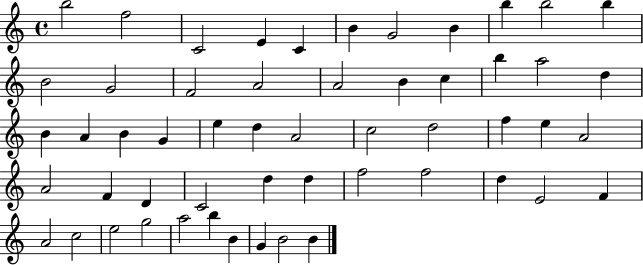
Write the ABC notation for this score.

X:1
T:
M:C
L:1/8
K:C
b4 f4 | C4 E2 C2 | B2 G4 B2 | b2 b4 b2 |
B4 G4 | F4 A4 | A4 B2 c2 | b2 a4 d2 |
B2 A2 B2 G2 | e2 d2 A4 | c4 d4 | f2 e2 A4 |
A4 F2 D2 | C4 d2 d2 | f4 f4 | d2 E4 F2 |
A4 c4 | e4 g4 | a4 b2 B2 | G2 B4 B2 |]